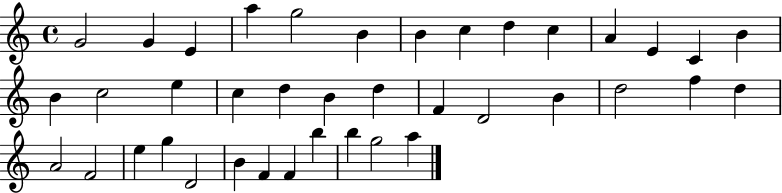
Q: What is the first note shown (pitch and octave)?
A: G4